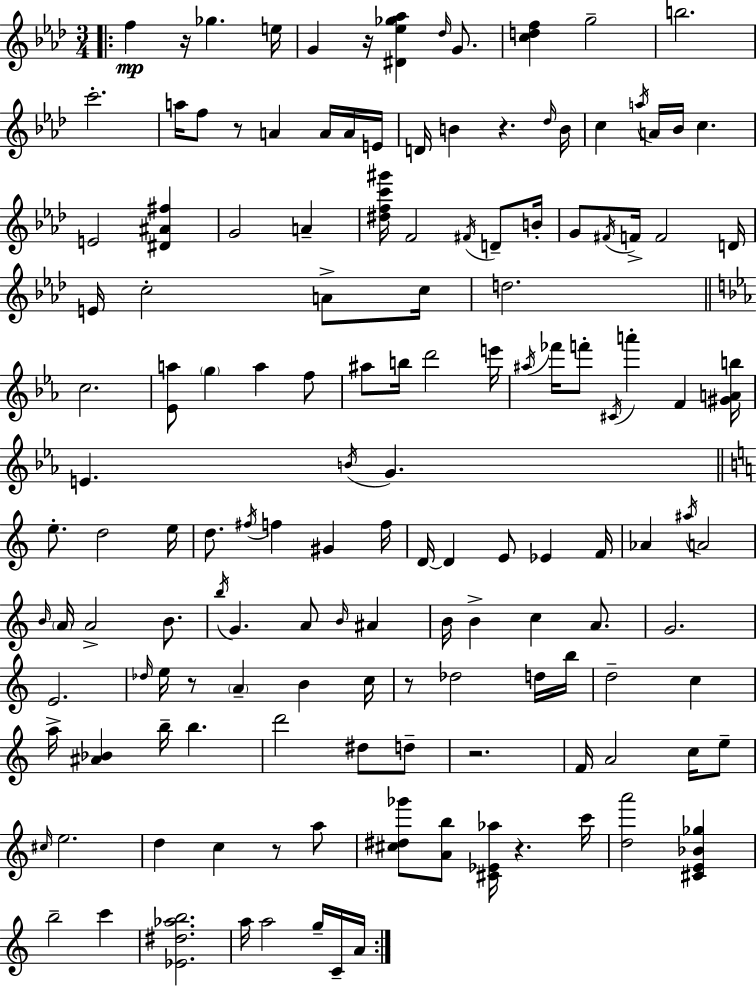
X:1
T:
M:3/4
L:1/8
K:Ab
|: !mp!f2 z/2 _g3 =e/2 | G2 z/2 [^De_ga]2 {_d/2} =G3/2 | [c=df]2 !tenuto!g4 | =b6 |
.c'6 | =a/2 f z =A2 =A/2 =A/2 =E/2 | =D/2 =B2 z3 {_d/2} =B/2 | c2 {/=a/2} =A/2 B/2 c3 |
=E4 [^D^A^f]2 | G4 !tenuto!=A2 | [^dfc'^g']/2 F4 {/^F/2} !tenuto!=D .=B/2 | G {/^F/2} !accent!=F/2 =F4 =D/2 |
=E/2 .c4 !accent!=A c/2 | =d6 ||
K:Cm
c6 | [E=a] g2 =a2 f | ^a =b/2 d'4 =e'/2 | {/^a/2} _f'/2 .=f' {/^C/2} .=a'2 =F2 [^G=A=b]/2 |
=E3 {/=B/2} G3 ||
K:Am
.e3/2 d4 e/2 | d3/2 {/^f/2} =f2 ^G2 =f/2 | D/2- D2 E _E2 F/2 | _A2 {/^a/2} =A4 |
{B/2} A/2 !accent!A4 B3/2 | {/b/2} G3 A {B/2} ^A2 | B/2 !accent!B2 c2 A3/2 | G6 |
E6 | {_d/2} e/2 z !tenuto!A2 B2 c/2 | z _d4 =d/2 b/2 | !tenuto!d4 c2 |
!accent!a/2 [^A_B]2 !tenuto!=b/2 =b3 | d'4 ^d !tenuto!=d | z6 | F/2 A4 c/2 !tenuto!e |
{^c/2} e6 | d2 c2 z a | [^c^d_g'] [Ab] [^C_E_a]/2 z3 =c'/2 | [da']4 [^CE_B_g]2 |
!tenuto!b4 c'2 | [_E^d_ab]6 | a/2 a4 !tenuto!g/2 !tenuto!C/2 A/2 :|